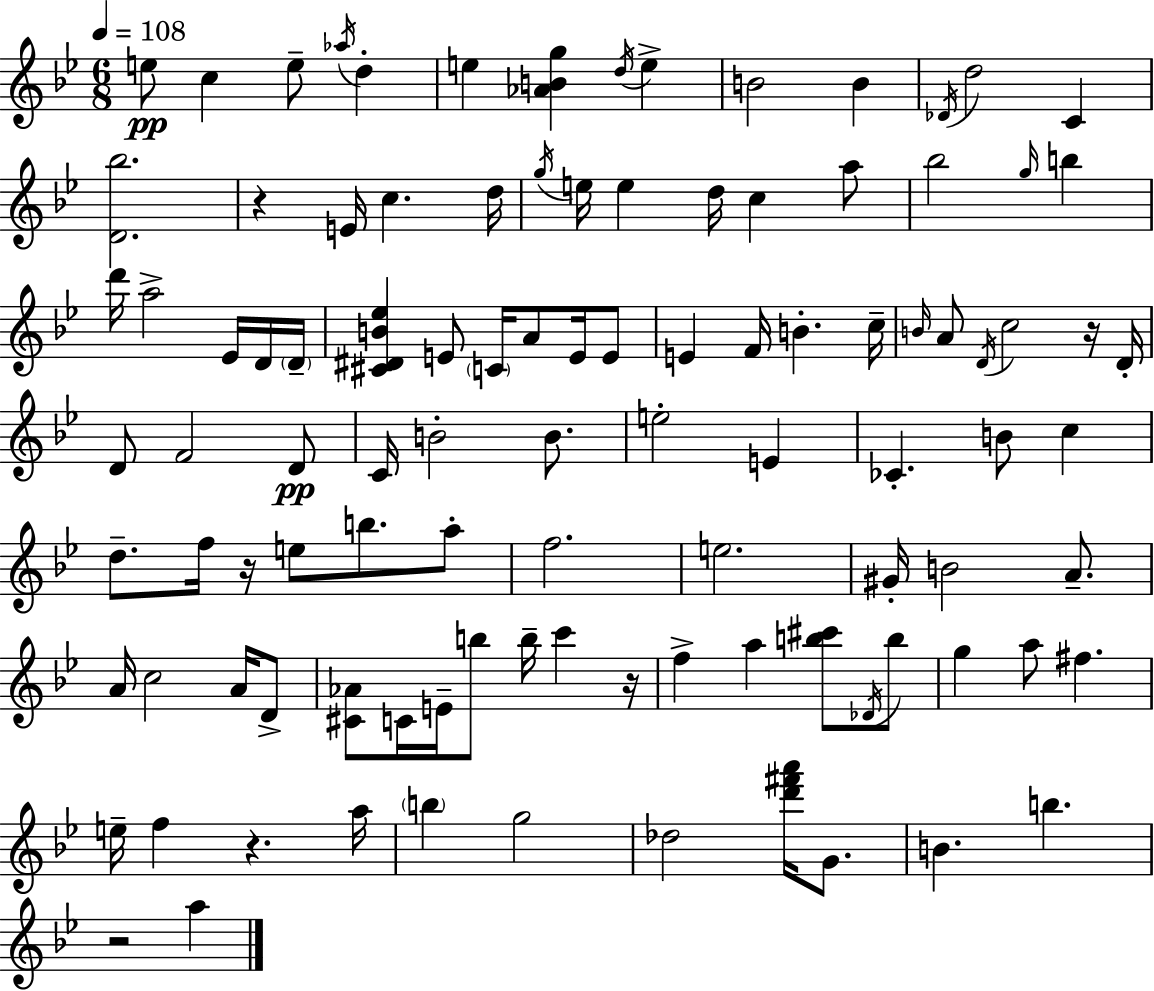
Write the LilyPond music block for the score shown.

{
  \clef treble
  \numericTimeSignature
  \time 6/8
  \key g \minor
  \tempo 4 = 108
  e''8\pp c''4 e''8-- \acciaccatura { aes''16 } d''4-. | e''4 <aes' b' g''>4 \acciaccatura { d''16 } e''4-> | b'2 b'4 | \acciaccatura { des'16 } d''2 c'4 | \break <d' bes''>2. | r4 e'16 c''4. d''16 | \acciaccatura { g''16 } e''16 e''4 d''16 c''4 a''8 | bes''2 \grace { g''16 } b''4 | \break d'''16 a''2-> ees'16 d'16 \parenthesize d'16-- | <cis' dis' b' ees''>4 e'8 \parenthesize c'16 a'8 e'16 e'8 | e'4 f'16 b'4.-. c''16-- | \grace { b'16 } a'8 \acciaccatura { d'16 } c''2 r16 d'16-. | \break d'8 f'2 d'8\pp | c'16 b'2-. b'8. | e''2-. e'4 | ces'4.-. b'8 c''4 | \break d''8.-- f''16 r16 e''8 b''8. a''8-. | f''2. | e''2. | gis'16-. b'2 a'8.-- | \break a'16 c''2 a'16 d'8-> | <cis' aes'>8 c'16 e'16-- b''8 b''16-- c'''4 r16 | f''4-> a''4 <b'' cis'''>8 \acciaccatura { des'16 } b''8 | g''4 a''8 fis''4. | \break e''16-- f''4 r4. a''16 | \parenthesize b''4 g''2 | des''2 <d''' fis''' a'''>16 g'8. | b'4. b''4. | \break r2 a''4 | \bar "|."
}